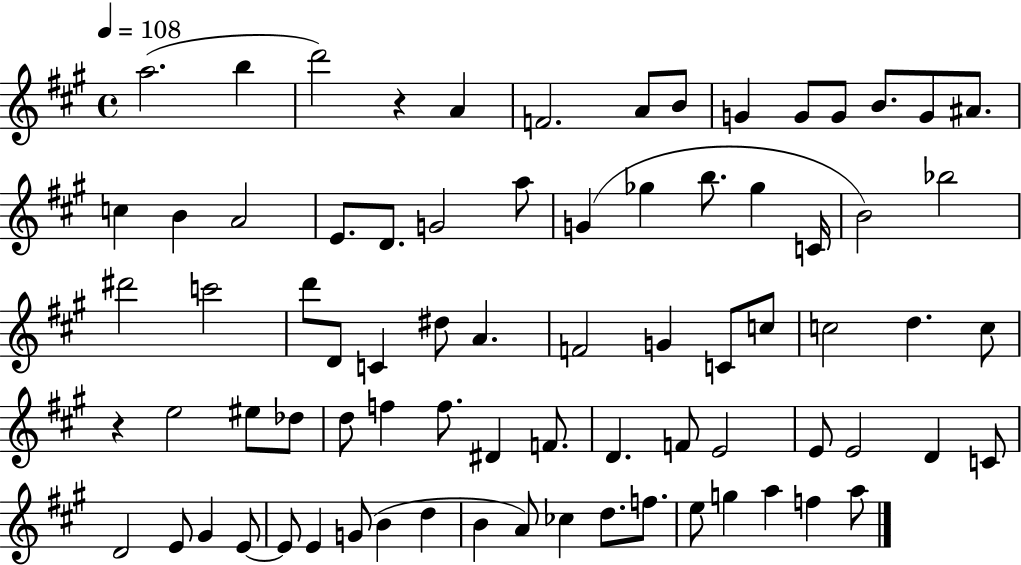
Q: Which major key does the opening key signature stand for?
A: A major